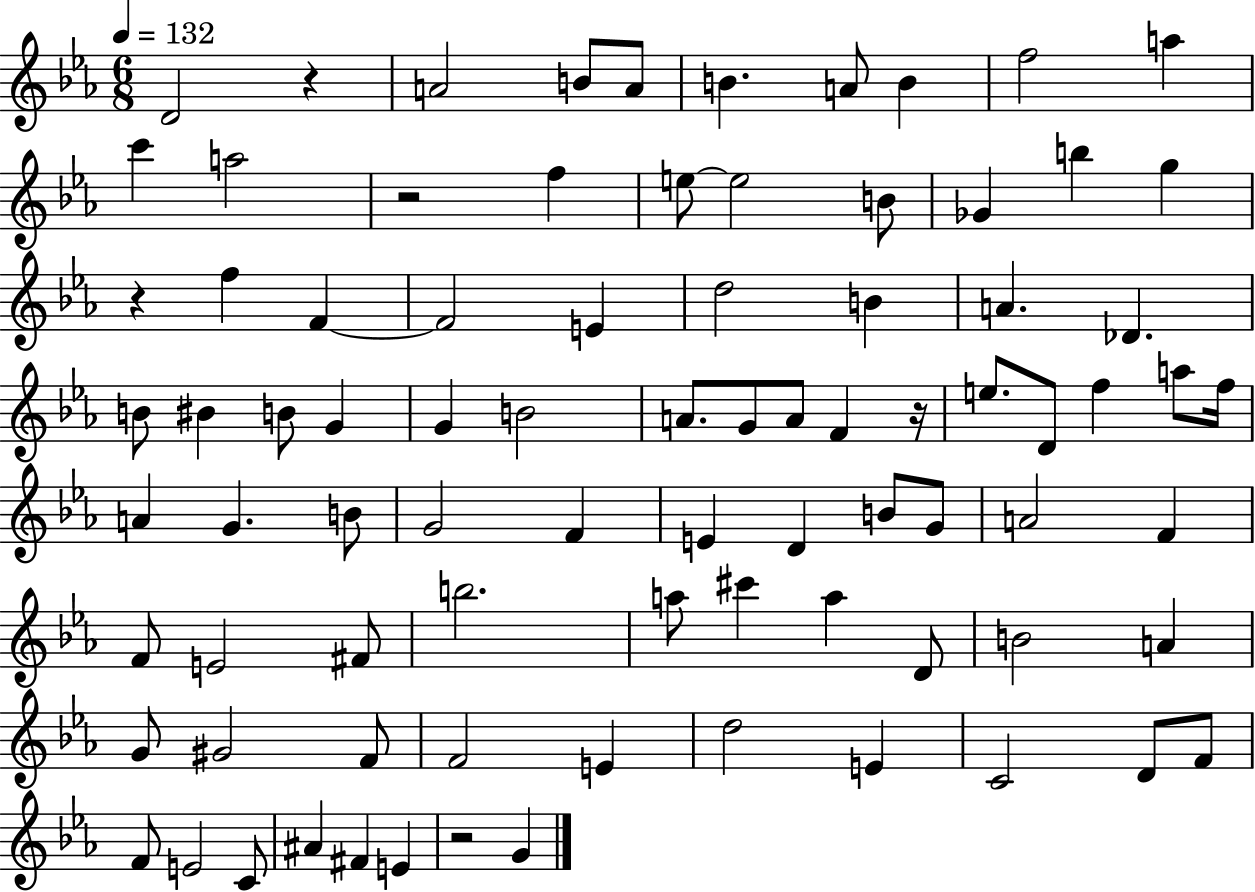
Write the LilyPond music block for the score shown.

{
  \clef treble
  \numericTimeSignature
  \time 6/8
  \key ees \major
  \tempo 4 = 132
  d'2 r4 | a'2 b'8 a'8 | b'4. a'8 b'4 | f''2 a''4 | \break c'''4 a''2 | r2 f''4 | e''8~ e''2 b'8 | ges'4 b''4 g''4 | \break r4 f''4 f'4~ | f'2 e'4 | d''2 b'4 | a'4. des'4. | \break b'8 bis'4 b'8 g'4 | g'4 b'2 | a'8. g'8 a'8 f'4 r16 | e''8. d'8 f''4 a''8 f''16 | \break a'4 g'4. b'8 | g'2 f'4 | e'4 d'4 b'8 g'8 | a'2 f'4 | \break f'8 e'2 fis'8 | b''2. | a''8 cis'''4 a''4 d'8 | b'2 a'4 | \break g'8 gis'2 f'8 | f'2 e'4 | d''2 e'4 | c'2 d'8 f'8 | \break f'8 e'2 c'8 | ais'4 fis'4 e'4 | r2 g'4 | \bar "|."
}